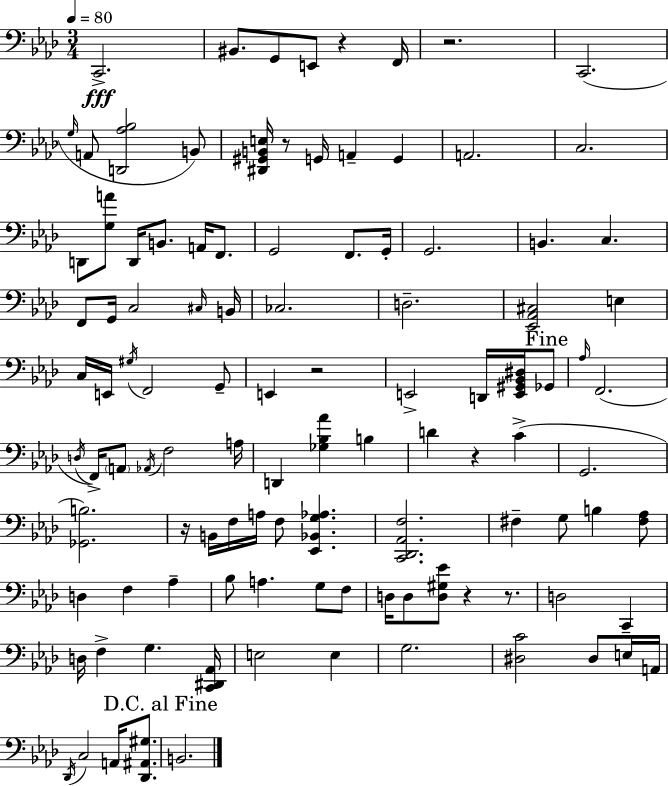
{
  \clef bass
  \numericTimeSignature
  \time 3/4
  \key aes \major
  \tempo 4 = 80
  c,2.->\fff | bis,8. g,8 e,8 r4 f,16 | r2. | c,2.( | \break \grace { g16 } a,8 <d, aes bes>2 b,8) | <dis, gis, b, e>16 r8 g,16 a,4-- g,4 | a,2. | c2. | \break d,8 <g a'>8 d,16 b,8. a,16 f,8. | g,2 f,8. g,16-. | g,2. | b,4. c4. | \break f,8 g,16 c2 \grace { cis16 } b,16 | ces2. | d2.-- | <ees, aes, cis>2 e4 | \break c16 e,16 \acciaccatura { gis16 } f,2 g,8-- | e,4 r2 | e,2-> d,16 <e, gis, bes, dis>16 ges,8 | \once \override Score.RehearsalMark.break-visibility = #begin-of-line-invisible \once \override Score.RehearsalMark.self-alignment-X = #RIGHT \mark "Fine" \grace { aes16 } f,2.( | \break \acciaccatura { d16 } f,16->) \parenthesize a,8 \acciaccatura { aes,16 } f2 a16 | d,4 <ges bes aes'>4 b4 | d'4 r4 c'4->( | g,2. | \break <ges, b>2.) | r16 b,16 f16 a16 f8 <ees, bes, g aes>4. | <c, des, aes, f>2. | fis4-- g8 b4 <fis aes>8 | \break d4 f4 aes4-- | bes8 a4. g8 f8 | d16 d8 <d gis ees'>8 r4 r8. | d2 c,4-- | \break d16 f4-> g4. <c, dis, aes,>16 | e2 e4 | g2. | <dis c'>2 dis8 e16 a,16 | \break \acciaccatura { des,16 } c2 a,16 <des, ais, gis>8. | b,2. | \once \override Score.RehearsalMark.break-visibility = #begin-of-line-invisible \once \override Score.RehearsalMark.self-alignment-X = #RIGHT \mark "D.C. al Fine" \bar "|."
}